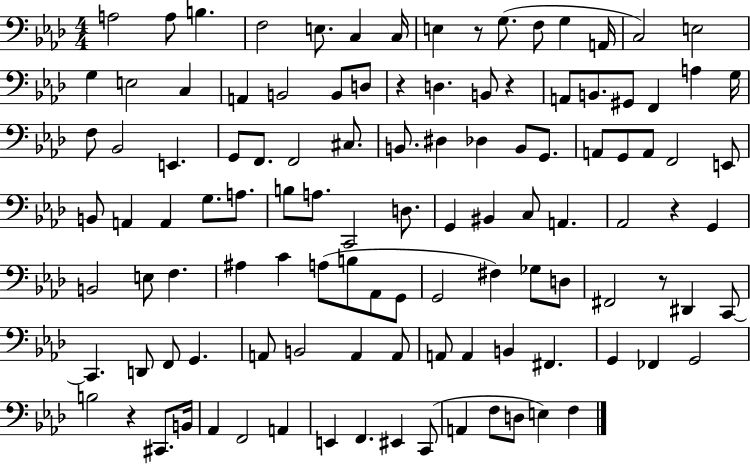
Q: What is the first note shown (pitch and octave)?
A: A3